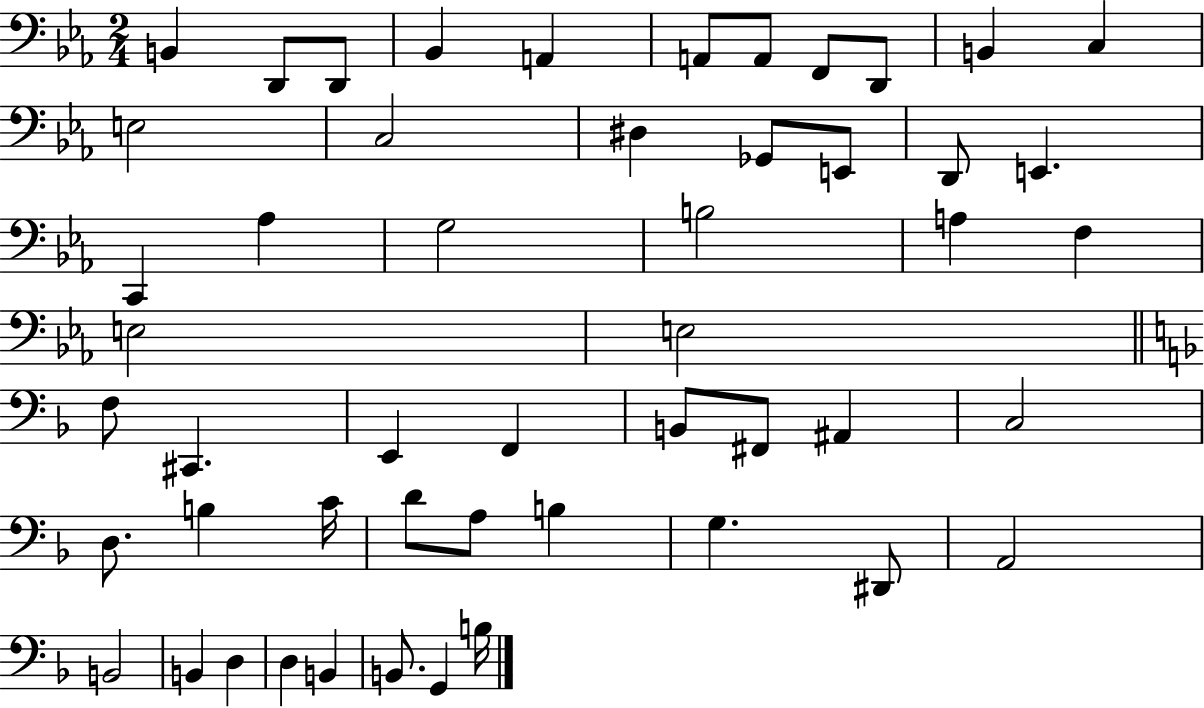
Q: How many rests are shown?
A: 0